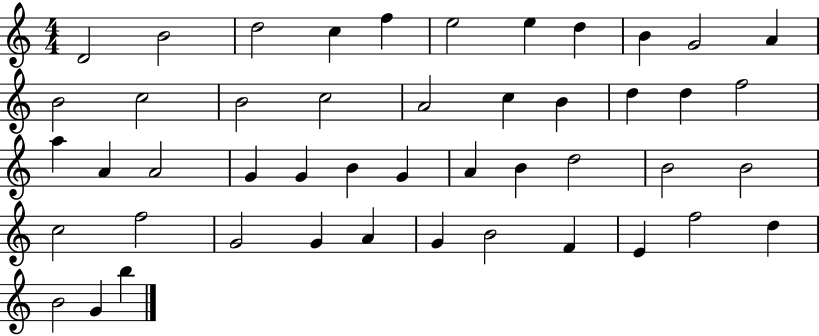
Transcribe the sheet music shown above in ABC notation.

X:1
T:
M:4/4
L:1/8
K:C
D4 B4 | d4 c2 f2 | e4 e2 d2 | B2 G4 A2 |
B4 c4 | B4 c4 | A4 c2 B2 | d2 d2 f4 |
a2 A2 A4 | G2 G2 B2 G2 | A2 B2 d4 | B4 B4 |
c4 f4 | G4 G2 A2 | G2 B4 F2 | E2 f4 d2 |
B4 G2 b2 |]